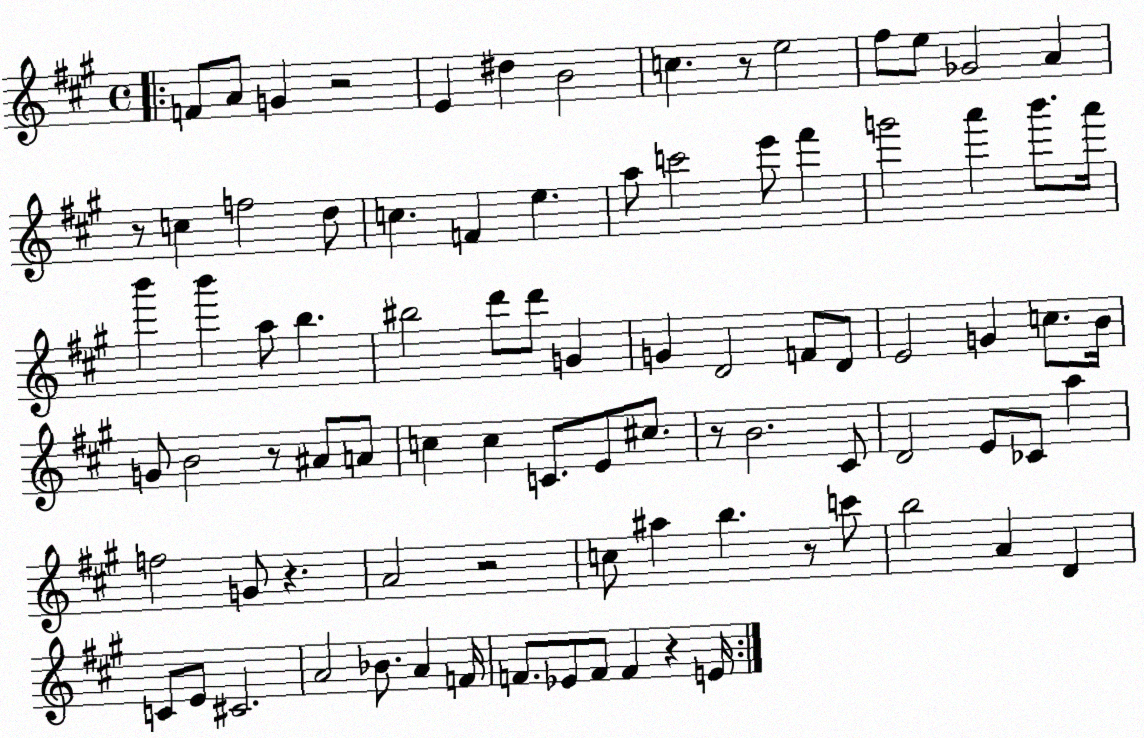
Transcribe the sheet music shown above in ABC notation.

X:1
T:
M:C
L:1/8
K:A
|: =F A =G2 z4 | E2 ^d2 B4 | =c3 z e4 | f e _G4 A2 |
z =c2 =f4 d | =c3 =F2 e3 | a =c'4 e' f'2 | =g'4 a'2 b'3/2 a'/2 |
b'2 b'2 a b3 | ^b4 d' d' =G2 | =G2 D4 =F D | E4 =G2 =c3/2 B/2 |
=G B4 z ^A =A | =c2 =c2 =C3/2 E ^c3/2 | z B6 C | D4 E _C a2 |
=f4 =G z3 | A4 z4 | =c ^a2 b3 z =c' | b4 A2 D2 |
=C E ^C6 | A4 _B3/2 A2 =F/2 | =F3/2 _E =F =F2 z2 =E/2 :|